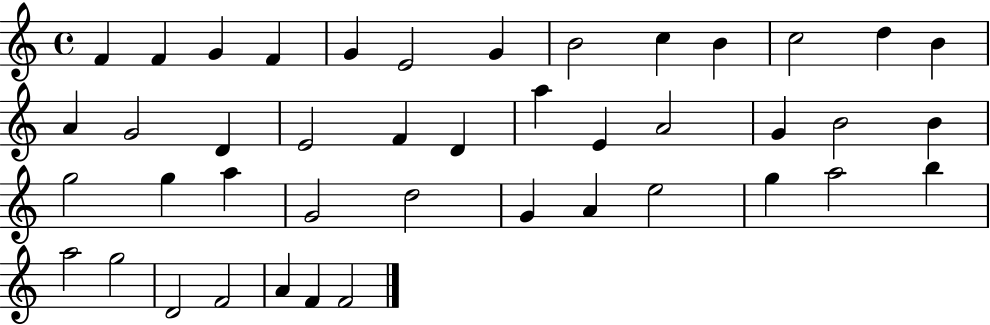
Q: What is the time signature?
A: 4/4